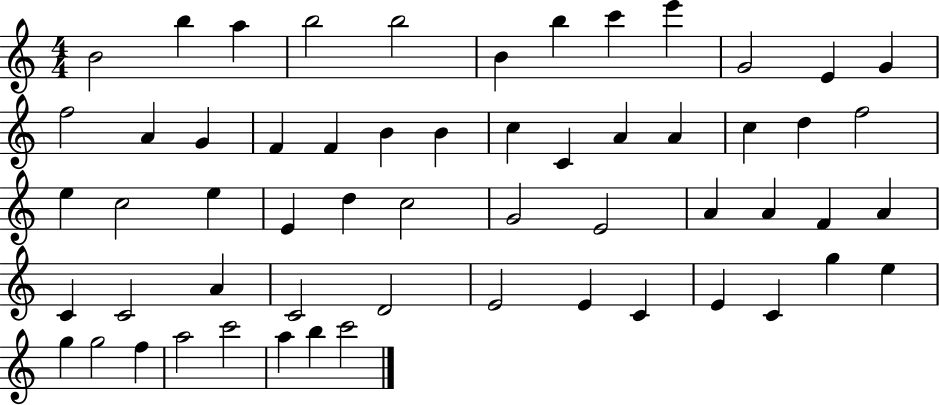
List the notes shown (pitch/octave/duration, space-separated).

B4/h B5/q A5/q B5/h B5/h B4/q B5/q C6/q E6/q G4/h E4/q G4/q F5/h A4/q G4/q F4/q F4/q B4/q B4/q C5/q C4/q A4/q A4/q C5/q D5/q F5/h E5/q C5/h E5/q E4/q D5/q C5/h G4/h E4/h A4/q A4/q F4/q A4/q C4/q C4/h A4/q C4/h D4/h E4/h E4/q C4/q E4/q C4/q G5/q E5/q G5/q G5/h F5/q A5/h C6/h A5/q B5/q C6/h